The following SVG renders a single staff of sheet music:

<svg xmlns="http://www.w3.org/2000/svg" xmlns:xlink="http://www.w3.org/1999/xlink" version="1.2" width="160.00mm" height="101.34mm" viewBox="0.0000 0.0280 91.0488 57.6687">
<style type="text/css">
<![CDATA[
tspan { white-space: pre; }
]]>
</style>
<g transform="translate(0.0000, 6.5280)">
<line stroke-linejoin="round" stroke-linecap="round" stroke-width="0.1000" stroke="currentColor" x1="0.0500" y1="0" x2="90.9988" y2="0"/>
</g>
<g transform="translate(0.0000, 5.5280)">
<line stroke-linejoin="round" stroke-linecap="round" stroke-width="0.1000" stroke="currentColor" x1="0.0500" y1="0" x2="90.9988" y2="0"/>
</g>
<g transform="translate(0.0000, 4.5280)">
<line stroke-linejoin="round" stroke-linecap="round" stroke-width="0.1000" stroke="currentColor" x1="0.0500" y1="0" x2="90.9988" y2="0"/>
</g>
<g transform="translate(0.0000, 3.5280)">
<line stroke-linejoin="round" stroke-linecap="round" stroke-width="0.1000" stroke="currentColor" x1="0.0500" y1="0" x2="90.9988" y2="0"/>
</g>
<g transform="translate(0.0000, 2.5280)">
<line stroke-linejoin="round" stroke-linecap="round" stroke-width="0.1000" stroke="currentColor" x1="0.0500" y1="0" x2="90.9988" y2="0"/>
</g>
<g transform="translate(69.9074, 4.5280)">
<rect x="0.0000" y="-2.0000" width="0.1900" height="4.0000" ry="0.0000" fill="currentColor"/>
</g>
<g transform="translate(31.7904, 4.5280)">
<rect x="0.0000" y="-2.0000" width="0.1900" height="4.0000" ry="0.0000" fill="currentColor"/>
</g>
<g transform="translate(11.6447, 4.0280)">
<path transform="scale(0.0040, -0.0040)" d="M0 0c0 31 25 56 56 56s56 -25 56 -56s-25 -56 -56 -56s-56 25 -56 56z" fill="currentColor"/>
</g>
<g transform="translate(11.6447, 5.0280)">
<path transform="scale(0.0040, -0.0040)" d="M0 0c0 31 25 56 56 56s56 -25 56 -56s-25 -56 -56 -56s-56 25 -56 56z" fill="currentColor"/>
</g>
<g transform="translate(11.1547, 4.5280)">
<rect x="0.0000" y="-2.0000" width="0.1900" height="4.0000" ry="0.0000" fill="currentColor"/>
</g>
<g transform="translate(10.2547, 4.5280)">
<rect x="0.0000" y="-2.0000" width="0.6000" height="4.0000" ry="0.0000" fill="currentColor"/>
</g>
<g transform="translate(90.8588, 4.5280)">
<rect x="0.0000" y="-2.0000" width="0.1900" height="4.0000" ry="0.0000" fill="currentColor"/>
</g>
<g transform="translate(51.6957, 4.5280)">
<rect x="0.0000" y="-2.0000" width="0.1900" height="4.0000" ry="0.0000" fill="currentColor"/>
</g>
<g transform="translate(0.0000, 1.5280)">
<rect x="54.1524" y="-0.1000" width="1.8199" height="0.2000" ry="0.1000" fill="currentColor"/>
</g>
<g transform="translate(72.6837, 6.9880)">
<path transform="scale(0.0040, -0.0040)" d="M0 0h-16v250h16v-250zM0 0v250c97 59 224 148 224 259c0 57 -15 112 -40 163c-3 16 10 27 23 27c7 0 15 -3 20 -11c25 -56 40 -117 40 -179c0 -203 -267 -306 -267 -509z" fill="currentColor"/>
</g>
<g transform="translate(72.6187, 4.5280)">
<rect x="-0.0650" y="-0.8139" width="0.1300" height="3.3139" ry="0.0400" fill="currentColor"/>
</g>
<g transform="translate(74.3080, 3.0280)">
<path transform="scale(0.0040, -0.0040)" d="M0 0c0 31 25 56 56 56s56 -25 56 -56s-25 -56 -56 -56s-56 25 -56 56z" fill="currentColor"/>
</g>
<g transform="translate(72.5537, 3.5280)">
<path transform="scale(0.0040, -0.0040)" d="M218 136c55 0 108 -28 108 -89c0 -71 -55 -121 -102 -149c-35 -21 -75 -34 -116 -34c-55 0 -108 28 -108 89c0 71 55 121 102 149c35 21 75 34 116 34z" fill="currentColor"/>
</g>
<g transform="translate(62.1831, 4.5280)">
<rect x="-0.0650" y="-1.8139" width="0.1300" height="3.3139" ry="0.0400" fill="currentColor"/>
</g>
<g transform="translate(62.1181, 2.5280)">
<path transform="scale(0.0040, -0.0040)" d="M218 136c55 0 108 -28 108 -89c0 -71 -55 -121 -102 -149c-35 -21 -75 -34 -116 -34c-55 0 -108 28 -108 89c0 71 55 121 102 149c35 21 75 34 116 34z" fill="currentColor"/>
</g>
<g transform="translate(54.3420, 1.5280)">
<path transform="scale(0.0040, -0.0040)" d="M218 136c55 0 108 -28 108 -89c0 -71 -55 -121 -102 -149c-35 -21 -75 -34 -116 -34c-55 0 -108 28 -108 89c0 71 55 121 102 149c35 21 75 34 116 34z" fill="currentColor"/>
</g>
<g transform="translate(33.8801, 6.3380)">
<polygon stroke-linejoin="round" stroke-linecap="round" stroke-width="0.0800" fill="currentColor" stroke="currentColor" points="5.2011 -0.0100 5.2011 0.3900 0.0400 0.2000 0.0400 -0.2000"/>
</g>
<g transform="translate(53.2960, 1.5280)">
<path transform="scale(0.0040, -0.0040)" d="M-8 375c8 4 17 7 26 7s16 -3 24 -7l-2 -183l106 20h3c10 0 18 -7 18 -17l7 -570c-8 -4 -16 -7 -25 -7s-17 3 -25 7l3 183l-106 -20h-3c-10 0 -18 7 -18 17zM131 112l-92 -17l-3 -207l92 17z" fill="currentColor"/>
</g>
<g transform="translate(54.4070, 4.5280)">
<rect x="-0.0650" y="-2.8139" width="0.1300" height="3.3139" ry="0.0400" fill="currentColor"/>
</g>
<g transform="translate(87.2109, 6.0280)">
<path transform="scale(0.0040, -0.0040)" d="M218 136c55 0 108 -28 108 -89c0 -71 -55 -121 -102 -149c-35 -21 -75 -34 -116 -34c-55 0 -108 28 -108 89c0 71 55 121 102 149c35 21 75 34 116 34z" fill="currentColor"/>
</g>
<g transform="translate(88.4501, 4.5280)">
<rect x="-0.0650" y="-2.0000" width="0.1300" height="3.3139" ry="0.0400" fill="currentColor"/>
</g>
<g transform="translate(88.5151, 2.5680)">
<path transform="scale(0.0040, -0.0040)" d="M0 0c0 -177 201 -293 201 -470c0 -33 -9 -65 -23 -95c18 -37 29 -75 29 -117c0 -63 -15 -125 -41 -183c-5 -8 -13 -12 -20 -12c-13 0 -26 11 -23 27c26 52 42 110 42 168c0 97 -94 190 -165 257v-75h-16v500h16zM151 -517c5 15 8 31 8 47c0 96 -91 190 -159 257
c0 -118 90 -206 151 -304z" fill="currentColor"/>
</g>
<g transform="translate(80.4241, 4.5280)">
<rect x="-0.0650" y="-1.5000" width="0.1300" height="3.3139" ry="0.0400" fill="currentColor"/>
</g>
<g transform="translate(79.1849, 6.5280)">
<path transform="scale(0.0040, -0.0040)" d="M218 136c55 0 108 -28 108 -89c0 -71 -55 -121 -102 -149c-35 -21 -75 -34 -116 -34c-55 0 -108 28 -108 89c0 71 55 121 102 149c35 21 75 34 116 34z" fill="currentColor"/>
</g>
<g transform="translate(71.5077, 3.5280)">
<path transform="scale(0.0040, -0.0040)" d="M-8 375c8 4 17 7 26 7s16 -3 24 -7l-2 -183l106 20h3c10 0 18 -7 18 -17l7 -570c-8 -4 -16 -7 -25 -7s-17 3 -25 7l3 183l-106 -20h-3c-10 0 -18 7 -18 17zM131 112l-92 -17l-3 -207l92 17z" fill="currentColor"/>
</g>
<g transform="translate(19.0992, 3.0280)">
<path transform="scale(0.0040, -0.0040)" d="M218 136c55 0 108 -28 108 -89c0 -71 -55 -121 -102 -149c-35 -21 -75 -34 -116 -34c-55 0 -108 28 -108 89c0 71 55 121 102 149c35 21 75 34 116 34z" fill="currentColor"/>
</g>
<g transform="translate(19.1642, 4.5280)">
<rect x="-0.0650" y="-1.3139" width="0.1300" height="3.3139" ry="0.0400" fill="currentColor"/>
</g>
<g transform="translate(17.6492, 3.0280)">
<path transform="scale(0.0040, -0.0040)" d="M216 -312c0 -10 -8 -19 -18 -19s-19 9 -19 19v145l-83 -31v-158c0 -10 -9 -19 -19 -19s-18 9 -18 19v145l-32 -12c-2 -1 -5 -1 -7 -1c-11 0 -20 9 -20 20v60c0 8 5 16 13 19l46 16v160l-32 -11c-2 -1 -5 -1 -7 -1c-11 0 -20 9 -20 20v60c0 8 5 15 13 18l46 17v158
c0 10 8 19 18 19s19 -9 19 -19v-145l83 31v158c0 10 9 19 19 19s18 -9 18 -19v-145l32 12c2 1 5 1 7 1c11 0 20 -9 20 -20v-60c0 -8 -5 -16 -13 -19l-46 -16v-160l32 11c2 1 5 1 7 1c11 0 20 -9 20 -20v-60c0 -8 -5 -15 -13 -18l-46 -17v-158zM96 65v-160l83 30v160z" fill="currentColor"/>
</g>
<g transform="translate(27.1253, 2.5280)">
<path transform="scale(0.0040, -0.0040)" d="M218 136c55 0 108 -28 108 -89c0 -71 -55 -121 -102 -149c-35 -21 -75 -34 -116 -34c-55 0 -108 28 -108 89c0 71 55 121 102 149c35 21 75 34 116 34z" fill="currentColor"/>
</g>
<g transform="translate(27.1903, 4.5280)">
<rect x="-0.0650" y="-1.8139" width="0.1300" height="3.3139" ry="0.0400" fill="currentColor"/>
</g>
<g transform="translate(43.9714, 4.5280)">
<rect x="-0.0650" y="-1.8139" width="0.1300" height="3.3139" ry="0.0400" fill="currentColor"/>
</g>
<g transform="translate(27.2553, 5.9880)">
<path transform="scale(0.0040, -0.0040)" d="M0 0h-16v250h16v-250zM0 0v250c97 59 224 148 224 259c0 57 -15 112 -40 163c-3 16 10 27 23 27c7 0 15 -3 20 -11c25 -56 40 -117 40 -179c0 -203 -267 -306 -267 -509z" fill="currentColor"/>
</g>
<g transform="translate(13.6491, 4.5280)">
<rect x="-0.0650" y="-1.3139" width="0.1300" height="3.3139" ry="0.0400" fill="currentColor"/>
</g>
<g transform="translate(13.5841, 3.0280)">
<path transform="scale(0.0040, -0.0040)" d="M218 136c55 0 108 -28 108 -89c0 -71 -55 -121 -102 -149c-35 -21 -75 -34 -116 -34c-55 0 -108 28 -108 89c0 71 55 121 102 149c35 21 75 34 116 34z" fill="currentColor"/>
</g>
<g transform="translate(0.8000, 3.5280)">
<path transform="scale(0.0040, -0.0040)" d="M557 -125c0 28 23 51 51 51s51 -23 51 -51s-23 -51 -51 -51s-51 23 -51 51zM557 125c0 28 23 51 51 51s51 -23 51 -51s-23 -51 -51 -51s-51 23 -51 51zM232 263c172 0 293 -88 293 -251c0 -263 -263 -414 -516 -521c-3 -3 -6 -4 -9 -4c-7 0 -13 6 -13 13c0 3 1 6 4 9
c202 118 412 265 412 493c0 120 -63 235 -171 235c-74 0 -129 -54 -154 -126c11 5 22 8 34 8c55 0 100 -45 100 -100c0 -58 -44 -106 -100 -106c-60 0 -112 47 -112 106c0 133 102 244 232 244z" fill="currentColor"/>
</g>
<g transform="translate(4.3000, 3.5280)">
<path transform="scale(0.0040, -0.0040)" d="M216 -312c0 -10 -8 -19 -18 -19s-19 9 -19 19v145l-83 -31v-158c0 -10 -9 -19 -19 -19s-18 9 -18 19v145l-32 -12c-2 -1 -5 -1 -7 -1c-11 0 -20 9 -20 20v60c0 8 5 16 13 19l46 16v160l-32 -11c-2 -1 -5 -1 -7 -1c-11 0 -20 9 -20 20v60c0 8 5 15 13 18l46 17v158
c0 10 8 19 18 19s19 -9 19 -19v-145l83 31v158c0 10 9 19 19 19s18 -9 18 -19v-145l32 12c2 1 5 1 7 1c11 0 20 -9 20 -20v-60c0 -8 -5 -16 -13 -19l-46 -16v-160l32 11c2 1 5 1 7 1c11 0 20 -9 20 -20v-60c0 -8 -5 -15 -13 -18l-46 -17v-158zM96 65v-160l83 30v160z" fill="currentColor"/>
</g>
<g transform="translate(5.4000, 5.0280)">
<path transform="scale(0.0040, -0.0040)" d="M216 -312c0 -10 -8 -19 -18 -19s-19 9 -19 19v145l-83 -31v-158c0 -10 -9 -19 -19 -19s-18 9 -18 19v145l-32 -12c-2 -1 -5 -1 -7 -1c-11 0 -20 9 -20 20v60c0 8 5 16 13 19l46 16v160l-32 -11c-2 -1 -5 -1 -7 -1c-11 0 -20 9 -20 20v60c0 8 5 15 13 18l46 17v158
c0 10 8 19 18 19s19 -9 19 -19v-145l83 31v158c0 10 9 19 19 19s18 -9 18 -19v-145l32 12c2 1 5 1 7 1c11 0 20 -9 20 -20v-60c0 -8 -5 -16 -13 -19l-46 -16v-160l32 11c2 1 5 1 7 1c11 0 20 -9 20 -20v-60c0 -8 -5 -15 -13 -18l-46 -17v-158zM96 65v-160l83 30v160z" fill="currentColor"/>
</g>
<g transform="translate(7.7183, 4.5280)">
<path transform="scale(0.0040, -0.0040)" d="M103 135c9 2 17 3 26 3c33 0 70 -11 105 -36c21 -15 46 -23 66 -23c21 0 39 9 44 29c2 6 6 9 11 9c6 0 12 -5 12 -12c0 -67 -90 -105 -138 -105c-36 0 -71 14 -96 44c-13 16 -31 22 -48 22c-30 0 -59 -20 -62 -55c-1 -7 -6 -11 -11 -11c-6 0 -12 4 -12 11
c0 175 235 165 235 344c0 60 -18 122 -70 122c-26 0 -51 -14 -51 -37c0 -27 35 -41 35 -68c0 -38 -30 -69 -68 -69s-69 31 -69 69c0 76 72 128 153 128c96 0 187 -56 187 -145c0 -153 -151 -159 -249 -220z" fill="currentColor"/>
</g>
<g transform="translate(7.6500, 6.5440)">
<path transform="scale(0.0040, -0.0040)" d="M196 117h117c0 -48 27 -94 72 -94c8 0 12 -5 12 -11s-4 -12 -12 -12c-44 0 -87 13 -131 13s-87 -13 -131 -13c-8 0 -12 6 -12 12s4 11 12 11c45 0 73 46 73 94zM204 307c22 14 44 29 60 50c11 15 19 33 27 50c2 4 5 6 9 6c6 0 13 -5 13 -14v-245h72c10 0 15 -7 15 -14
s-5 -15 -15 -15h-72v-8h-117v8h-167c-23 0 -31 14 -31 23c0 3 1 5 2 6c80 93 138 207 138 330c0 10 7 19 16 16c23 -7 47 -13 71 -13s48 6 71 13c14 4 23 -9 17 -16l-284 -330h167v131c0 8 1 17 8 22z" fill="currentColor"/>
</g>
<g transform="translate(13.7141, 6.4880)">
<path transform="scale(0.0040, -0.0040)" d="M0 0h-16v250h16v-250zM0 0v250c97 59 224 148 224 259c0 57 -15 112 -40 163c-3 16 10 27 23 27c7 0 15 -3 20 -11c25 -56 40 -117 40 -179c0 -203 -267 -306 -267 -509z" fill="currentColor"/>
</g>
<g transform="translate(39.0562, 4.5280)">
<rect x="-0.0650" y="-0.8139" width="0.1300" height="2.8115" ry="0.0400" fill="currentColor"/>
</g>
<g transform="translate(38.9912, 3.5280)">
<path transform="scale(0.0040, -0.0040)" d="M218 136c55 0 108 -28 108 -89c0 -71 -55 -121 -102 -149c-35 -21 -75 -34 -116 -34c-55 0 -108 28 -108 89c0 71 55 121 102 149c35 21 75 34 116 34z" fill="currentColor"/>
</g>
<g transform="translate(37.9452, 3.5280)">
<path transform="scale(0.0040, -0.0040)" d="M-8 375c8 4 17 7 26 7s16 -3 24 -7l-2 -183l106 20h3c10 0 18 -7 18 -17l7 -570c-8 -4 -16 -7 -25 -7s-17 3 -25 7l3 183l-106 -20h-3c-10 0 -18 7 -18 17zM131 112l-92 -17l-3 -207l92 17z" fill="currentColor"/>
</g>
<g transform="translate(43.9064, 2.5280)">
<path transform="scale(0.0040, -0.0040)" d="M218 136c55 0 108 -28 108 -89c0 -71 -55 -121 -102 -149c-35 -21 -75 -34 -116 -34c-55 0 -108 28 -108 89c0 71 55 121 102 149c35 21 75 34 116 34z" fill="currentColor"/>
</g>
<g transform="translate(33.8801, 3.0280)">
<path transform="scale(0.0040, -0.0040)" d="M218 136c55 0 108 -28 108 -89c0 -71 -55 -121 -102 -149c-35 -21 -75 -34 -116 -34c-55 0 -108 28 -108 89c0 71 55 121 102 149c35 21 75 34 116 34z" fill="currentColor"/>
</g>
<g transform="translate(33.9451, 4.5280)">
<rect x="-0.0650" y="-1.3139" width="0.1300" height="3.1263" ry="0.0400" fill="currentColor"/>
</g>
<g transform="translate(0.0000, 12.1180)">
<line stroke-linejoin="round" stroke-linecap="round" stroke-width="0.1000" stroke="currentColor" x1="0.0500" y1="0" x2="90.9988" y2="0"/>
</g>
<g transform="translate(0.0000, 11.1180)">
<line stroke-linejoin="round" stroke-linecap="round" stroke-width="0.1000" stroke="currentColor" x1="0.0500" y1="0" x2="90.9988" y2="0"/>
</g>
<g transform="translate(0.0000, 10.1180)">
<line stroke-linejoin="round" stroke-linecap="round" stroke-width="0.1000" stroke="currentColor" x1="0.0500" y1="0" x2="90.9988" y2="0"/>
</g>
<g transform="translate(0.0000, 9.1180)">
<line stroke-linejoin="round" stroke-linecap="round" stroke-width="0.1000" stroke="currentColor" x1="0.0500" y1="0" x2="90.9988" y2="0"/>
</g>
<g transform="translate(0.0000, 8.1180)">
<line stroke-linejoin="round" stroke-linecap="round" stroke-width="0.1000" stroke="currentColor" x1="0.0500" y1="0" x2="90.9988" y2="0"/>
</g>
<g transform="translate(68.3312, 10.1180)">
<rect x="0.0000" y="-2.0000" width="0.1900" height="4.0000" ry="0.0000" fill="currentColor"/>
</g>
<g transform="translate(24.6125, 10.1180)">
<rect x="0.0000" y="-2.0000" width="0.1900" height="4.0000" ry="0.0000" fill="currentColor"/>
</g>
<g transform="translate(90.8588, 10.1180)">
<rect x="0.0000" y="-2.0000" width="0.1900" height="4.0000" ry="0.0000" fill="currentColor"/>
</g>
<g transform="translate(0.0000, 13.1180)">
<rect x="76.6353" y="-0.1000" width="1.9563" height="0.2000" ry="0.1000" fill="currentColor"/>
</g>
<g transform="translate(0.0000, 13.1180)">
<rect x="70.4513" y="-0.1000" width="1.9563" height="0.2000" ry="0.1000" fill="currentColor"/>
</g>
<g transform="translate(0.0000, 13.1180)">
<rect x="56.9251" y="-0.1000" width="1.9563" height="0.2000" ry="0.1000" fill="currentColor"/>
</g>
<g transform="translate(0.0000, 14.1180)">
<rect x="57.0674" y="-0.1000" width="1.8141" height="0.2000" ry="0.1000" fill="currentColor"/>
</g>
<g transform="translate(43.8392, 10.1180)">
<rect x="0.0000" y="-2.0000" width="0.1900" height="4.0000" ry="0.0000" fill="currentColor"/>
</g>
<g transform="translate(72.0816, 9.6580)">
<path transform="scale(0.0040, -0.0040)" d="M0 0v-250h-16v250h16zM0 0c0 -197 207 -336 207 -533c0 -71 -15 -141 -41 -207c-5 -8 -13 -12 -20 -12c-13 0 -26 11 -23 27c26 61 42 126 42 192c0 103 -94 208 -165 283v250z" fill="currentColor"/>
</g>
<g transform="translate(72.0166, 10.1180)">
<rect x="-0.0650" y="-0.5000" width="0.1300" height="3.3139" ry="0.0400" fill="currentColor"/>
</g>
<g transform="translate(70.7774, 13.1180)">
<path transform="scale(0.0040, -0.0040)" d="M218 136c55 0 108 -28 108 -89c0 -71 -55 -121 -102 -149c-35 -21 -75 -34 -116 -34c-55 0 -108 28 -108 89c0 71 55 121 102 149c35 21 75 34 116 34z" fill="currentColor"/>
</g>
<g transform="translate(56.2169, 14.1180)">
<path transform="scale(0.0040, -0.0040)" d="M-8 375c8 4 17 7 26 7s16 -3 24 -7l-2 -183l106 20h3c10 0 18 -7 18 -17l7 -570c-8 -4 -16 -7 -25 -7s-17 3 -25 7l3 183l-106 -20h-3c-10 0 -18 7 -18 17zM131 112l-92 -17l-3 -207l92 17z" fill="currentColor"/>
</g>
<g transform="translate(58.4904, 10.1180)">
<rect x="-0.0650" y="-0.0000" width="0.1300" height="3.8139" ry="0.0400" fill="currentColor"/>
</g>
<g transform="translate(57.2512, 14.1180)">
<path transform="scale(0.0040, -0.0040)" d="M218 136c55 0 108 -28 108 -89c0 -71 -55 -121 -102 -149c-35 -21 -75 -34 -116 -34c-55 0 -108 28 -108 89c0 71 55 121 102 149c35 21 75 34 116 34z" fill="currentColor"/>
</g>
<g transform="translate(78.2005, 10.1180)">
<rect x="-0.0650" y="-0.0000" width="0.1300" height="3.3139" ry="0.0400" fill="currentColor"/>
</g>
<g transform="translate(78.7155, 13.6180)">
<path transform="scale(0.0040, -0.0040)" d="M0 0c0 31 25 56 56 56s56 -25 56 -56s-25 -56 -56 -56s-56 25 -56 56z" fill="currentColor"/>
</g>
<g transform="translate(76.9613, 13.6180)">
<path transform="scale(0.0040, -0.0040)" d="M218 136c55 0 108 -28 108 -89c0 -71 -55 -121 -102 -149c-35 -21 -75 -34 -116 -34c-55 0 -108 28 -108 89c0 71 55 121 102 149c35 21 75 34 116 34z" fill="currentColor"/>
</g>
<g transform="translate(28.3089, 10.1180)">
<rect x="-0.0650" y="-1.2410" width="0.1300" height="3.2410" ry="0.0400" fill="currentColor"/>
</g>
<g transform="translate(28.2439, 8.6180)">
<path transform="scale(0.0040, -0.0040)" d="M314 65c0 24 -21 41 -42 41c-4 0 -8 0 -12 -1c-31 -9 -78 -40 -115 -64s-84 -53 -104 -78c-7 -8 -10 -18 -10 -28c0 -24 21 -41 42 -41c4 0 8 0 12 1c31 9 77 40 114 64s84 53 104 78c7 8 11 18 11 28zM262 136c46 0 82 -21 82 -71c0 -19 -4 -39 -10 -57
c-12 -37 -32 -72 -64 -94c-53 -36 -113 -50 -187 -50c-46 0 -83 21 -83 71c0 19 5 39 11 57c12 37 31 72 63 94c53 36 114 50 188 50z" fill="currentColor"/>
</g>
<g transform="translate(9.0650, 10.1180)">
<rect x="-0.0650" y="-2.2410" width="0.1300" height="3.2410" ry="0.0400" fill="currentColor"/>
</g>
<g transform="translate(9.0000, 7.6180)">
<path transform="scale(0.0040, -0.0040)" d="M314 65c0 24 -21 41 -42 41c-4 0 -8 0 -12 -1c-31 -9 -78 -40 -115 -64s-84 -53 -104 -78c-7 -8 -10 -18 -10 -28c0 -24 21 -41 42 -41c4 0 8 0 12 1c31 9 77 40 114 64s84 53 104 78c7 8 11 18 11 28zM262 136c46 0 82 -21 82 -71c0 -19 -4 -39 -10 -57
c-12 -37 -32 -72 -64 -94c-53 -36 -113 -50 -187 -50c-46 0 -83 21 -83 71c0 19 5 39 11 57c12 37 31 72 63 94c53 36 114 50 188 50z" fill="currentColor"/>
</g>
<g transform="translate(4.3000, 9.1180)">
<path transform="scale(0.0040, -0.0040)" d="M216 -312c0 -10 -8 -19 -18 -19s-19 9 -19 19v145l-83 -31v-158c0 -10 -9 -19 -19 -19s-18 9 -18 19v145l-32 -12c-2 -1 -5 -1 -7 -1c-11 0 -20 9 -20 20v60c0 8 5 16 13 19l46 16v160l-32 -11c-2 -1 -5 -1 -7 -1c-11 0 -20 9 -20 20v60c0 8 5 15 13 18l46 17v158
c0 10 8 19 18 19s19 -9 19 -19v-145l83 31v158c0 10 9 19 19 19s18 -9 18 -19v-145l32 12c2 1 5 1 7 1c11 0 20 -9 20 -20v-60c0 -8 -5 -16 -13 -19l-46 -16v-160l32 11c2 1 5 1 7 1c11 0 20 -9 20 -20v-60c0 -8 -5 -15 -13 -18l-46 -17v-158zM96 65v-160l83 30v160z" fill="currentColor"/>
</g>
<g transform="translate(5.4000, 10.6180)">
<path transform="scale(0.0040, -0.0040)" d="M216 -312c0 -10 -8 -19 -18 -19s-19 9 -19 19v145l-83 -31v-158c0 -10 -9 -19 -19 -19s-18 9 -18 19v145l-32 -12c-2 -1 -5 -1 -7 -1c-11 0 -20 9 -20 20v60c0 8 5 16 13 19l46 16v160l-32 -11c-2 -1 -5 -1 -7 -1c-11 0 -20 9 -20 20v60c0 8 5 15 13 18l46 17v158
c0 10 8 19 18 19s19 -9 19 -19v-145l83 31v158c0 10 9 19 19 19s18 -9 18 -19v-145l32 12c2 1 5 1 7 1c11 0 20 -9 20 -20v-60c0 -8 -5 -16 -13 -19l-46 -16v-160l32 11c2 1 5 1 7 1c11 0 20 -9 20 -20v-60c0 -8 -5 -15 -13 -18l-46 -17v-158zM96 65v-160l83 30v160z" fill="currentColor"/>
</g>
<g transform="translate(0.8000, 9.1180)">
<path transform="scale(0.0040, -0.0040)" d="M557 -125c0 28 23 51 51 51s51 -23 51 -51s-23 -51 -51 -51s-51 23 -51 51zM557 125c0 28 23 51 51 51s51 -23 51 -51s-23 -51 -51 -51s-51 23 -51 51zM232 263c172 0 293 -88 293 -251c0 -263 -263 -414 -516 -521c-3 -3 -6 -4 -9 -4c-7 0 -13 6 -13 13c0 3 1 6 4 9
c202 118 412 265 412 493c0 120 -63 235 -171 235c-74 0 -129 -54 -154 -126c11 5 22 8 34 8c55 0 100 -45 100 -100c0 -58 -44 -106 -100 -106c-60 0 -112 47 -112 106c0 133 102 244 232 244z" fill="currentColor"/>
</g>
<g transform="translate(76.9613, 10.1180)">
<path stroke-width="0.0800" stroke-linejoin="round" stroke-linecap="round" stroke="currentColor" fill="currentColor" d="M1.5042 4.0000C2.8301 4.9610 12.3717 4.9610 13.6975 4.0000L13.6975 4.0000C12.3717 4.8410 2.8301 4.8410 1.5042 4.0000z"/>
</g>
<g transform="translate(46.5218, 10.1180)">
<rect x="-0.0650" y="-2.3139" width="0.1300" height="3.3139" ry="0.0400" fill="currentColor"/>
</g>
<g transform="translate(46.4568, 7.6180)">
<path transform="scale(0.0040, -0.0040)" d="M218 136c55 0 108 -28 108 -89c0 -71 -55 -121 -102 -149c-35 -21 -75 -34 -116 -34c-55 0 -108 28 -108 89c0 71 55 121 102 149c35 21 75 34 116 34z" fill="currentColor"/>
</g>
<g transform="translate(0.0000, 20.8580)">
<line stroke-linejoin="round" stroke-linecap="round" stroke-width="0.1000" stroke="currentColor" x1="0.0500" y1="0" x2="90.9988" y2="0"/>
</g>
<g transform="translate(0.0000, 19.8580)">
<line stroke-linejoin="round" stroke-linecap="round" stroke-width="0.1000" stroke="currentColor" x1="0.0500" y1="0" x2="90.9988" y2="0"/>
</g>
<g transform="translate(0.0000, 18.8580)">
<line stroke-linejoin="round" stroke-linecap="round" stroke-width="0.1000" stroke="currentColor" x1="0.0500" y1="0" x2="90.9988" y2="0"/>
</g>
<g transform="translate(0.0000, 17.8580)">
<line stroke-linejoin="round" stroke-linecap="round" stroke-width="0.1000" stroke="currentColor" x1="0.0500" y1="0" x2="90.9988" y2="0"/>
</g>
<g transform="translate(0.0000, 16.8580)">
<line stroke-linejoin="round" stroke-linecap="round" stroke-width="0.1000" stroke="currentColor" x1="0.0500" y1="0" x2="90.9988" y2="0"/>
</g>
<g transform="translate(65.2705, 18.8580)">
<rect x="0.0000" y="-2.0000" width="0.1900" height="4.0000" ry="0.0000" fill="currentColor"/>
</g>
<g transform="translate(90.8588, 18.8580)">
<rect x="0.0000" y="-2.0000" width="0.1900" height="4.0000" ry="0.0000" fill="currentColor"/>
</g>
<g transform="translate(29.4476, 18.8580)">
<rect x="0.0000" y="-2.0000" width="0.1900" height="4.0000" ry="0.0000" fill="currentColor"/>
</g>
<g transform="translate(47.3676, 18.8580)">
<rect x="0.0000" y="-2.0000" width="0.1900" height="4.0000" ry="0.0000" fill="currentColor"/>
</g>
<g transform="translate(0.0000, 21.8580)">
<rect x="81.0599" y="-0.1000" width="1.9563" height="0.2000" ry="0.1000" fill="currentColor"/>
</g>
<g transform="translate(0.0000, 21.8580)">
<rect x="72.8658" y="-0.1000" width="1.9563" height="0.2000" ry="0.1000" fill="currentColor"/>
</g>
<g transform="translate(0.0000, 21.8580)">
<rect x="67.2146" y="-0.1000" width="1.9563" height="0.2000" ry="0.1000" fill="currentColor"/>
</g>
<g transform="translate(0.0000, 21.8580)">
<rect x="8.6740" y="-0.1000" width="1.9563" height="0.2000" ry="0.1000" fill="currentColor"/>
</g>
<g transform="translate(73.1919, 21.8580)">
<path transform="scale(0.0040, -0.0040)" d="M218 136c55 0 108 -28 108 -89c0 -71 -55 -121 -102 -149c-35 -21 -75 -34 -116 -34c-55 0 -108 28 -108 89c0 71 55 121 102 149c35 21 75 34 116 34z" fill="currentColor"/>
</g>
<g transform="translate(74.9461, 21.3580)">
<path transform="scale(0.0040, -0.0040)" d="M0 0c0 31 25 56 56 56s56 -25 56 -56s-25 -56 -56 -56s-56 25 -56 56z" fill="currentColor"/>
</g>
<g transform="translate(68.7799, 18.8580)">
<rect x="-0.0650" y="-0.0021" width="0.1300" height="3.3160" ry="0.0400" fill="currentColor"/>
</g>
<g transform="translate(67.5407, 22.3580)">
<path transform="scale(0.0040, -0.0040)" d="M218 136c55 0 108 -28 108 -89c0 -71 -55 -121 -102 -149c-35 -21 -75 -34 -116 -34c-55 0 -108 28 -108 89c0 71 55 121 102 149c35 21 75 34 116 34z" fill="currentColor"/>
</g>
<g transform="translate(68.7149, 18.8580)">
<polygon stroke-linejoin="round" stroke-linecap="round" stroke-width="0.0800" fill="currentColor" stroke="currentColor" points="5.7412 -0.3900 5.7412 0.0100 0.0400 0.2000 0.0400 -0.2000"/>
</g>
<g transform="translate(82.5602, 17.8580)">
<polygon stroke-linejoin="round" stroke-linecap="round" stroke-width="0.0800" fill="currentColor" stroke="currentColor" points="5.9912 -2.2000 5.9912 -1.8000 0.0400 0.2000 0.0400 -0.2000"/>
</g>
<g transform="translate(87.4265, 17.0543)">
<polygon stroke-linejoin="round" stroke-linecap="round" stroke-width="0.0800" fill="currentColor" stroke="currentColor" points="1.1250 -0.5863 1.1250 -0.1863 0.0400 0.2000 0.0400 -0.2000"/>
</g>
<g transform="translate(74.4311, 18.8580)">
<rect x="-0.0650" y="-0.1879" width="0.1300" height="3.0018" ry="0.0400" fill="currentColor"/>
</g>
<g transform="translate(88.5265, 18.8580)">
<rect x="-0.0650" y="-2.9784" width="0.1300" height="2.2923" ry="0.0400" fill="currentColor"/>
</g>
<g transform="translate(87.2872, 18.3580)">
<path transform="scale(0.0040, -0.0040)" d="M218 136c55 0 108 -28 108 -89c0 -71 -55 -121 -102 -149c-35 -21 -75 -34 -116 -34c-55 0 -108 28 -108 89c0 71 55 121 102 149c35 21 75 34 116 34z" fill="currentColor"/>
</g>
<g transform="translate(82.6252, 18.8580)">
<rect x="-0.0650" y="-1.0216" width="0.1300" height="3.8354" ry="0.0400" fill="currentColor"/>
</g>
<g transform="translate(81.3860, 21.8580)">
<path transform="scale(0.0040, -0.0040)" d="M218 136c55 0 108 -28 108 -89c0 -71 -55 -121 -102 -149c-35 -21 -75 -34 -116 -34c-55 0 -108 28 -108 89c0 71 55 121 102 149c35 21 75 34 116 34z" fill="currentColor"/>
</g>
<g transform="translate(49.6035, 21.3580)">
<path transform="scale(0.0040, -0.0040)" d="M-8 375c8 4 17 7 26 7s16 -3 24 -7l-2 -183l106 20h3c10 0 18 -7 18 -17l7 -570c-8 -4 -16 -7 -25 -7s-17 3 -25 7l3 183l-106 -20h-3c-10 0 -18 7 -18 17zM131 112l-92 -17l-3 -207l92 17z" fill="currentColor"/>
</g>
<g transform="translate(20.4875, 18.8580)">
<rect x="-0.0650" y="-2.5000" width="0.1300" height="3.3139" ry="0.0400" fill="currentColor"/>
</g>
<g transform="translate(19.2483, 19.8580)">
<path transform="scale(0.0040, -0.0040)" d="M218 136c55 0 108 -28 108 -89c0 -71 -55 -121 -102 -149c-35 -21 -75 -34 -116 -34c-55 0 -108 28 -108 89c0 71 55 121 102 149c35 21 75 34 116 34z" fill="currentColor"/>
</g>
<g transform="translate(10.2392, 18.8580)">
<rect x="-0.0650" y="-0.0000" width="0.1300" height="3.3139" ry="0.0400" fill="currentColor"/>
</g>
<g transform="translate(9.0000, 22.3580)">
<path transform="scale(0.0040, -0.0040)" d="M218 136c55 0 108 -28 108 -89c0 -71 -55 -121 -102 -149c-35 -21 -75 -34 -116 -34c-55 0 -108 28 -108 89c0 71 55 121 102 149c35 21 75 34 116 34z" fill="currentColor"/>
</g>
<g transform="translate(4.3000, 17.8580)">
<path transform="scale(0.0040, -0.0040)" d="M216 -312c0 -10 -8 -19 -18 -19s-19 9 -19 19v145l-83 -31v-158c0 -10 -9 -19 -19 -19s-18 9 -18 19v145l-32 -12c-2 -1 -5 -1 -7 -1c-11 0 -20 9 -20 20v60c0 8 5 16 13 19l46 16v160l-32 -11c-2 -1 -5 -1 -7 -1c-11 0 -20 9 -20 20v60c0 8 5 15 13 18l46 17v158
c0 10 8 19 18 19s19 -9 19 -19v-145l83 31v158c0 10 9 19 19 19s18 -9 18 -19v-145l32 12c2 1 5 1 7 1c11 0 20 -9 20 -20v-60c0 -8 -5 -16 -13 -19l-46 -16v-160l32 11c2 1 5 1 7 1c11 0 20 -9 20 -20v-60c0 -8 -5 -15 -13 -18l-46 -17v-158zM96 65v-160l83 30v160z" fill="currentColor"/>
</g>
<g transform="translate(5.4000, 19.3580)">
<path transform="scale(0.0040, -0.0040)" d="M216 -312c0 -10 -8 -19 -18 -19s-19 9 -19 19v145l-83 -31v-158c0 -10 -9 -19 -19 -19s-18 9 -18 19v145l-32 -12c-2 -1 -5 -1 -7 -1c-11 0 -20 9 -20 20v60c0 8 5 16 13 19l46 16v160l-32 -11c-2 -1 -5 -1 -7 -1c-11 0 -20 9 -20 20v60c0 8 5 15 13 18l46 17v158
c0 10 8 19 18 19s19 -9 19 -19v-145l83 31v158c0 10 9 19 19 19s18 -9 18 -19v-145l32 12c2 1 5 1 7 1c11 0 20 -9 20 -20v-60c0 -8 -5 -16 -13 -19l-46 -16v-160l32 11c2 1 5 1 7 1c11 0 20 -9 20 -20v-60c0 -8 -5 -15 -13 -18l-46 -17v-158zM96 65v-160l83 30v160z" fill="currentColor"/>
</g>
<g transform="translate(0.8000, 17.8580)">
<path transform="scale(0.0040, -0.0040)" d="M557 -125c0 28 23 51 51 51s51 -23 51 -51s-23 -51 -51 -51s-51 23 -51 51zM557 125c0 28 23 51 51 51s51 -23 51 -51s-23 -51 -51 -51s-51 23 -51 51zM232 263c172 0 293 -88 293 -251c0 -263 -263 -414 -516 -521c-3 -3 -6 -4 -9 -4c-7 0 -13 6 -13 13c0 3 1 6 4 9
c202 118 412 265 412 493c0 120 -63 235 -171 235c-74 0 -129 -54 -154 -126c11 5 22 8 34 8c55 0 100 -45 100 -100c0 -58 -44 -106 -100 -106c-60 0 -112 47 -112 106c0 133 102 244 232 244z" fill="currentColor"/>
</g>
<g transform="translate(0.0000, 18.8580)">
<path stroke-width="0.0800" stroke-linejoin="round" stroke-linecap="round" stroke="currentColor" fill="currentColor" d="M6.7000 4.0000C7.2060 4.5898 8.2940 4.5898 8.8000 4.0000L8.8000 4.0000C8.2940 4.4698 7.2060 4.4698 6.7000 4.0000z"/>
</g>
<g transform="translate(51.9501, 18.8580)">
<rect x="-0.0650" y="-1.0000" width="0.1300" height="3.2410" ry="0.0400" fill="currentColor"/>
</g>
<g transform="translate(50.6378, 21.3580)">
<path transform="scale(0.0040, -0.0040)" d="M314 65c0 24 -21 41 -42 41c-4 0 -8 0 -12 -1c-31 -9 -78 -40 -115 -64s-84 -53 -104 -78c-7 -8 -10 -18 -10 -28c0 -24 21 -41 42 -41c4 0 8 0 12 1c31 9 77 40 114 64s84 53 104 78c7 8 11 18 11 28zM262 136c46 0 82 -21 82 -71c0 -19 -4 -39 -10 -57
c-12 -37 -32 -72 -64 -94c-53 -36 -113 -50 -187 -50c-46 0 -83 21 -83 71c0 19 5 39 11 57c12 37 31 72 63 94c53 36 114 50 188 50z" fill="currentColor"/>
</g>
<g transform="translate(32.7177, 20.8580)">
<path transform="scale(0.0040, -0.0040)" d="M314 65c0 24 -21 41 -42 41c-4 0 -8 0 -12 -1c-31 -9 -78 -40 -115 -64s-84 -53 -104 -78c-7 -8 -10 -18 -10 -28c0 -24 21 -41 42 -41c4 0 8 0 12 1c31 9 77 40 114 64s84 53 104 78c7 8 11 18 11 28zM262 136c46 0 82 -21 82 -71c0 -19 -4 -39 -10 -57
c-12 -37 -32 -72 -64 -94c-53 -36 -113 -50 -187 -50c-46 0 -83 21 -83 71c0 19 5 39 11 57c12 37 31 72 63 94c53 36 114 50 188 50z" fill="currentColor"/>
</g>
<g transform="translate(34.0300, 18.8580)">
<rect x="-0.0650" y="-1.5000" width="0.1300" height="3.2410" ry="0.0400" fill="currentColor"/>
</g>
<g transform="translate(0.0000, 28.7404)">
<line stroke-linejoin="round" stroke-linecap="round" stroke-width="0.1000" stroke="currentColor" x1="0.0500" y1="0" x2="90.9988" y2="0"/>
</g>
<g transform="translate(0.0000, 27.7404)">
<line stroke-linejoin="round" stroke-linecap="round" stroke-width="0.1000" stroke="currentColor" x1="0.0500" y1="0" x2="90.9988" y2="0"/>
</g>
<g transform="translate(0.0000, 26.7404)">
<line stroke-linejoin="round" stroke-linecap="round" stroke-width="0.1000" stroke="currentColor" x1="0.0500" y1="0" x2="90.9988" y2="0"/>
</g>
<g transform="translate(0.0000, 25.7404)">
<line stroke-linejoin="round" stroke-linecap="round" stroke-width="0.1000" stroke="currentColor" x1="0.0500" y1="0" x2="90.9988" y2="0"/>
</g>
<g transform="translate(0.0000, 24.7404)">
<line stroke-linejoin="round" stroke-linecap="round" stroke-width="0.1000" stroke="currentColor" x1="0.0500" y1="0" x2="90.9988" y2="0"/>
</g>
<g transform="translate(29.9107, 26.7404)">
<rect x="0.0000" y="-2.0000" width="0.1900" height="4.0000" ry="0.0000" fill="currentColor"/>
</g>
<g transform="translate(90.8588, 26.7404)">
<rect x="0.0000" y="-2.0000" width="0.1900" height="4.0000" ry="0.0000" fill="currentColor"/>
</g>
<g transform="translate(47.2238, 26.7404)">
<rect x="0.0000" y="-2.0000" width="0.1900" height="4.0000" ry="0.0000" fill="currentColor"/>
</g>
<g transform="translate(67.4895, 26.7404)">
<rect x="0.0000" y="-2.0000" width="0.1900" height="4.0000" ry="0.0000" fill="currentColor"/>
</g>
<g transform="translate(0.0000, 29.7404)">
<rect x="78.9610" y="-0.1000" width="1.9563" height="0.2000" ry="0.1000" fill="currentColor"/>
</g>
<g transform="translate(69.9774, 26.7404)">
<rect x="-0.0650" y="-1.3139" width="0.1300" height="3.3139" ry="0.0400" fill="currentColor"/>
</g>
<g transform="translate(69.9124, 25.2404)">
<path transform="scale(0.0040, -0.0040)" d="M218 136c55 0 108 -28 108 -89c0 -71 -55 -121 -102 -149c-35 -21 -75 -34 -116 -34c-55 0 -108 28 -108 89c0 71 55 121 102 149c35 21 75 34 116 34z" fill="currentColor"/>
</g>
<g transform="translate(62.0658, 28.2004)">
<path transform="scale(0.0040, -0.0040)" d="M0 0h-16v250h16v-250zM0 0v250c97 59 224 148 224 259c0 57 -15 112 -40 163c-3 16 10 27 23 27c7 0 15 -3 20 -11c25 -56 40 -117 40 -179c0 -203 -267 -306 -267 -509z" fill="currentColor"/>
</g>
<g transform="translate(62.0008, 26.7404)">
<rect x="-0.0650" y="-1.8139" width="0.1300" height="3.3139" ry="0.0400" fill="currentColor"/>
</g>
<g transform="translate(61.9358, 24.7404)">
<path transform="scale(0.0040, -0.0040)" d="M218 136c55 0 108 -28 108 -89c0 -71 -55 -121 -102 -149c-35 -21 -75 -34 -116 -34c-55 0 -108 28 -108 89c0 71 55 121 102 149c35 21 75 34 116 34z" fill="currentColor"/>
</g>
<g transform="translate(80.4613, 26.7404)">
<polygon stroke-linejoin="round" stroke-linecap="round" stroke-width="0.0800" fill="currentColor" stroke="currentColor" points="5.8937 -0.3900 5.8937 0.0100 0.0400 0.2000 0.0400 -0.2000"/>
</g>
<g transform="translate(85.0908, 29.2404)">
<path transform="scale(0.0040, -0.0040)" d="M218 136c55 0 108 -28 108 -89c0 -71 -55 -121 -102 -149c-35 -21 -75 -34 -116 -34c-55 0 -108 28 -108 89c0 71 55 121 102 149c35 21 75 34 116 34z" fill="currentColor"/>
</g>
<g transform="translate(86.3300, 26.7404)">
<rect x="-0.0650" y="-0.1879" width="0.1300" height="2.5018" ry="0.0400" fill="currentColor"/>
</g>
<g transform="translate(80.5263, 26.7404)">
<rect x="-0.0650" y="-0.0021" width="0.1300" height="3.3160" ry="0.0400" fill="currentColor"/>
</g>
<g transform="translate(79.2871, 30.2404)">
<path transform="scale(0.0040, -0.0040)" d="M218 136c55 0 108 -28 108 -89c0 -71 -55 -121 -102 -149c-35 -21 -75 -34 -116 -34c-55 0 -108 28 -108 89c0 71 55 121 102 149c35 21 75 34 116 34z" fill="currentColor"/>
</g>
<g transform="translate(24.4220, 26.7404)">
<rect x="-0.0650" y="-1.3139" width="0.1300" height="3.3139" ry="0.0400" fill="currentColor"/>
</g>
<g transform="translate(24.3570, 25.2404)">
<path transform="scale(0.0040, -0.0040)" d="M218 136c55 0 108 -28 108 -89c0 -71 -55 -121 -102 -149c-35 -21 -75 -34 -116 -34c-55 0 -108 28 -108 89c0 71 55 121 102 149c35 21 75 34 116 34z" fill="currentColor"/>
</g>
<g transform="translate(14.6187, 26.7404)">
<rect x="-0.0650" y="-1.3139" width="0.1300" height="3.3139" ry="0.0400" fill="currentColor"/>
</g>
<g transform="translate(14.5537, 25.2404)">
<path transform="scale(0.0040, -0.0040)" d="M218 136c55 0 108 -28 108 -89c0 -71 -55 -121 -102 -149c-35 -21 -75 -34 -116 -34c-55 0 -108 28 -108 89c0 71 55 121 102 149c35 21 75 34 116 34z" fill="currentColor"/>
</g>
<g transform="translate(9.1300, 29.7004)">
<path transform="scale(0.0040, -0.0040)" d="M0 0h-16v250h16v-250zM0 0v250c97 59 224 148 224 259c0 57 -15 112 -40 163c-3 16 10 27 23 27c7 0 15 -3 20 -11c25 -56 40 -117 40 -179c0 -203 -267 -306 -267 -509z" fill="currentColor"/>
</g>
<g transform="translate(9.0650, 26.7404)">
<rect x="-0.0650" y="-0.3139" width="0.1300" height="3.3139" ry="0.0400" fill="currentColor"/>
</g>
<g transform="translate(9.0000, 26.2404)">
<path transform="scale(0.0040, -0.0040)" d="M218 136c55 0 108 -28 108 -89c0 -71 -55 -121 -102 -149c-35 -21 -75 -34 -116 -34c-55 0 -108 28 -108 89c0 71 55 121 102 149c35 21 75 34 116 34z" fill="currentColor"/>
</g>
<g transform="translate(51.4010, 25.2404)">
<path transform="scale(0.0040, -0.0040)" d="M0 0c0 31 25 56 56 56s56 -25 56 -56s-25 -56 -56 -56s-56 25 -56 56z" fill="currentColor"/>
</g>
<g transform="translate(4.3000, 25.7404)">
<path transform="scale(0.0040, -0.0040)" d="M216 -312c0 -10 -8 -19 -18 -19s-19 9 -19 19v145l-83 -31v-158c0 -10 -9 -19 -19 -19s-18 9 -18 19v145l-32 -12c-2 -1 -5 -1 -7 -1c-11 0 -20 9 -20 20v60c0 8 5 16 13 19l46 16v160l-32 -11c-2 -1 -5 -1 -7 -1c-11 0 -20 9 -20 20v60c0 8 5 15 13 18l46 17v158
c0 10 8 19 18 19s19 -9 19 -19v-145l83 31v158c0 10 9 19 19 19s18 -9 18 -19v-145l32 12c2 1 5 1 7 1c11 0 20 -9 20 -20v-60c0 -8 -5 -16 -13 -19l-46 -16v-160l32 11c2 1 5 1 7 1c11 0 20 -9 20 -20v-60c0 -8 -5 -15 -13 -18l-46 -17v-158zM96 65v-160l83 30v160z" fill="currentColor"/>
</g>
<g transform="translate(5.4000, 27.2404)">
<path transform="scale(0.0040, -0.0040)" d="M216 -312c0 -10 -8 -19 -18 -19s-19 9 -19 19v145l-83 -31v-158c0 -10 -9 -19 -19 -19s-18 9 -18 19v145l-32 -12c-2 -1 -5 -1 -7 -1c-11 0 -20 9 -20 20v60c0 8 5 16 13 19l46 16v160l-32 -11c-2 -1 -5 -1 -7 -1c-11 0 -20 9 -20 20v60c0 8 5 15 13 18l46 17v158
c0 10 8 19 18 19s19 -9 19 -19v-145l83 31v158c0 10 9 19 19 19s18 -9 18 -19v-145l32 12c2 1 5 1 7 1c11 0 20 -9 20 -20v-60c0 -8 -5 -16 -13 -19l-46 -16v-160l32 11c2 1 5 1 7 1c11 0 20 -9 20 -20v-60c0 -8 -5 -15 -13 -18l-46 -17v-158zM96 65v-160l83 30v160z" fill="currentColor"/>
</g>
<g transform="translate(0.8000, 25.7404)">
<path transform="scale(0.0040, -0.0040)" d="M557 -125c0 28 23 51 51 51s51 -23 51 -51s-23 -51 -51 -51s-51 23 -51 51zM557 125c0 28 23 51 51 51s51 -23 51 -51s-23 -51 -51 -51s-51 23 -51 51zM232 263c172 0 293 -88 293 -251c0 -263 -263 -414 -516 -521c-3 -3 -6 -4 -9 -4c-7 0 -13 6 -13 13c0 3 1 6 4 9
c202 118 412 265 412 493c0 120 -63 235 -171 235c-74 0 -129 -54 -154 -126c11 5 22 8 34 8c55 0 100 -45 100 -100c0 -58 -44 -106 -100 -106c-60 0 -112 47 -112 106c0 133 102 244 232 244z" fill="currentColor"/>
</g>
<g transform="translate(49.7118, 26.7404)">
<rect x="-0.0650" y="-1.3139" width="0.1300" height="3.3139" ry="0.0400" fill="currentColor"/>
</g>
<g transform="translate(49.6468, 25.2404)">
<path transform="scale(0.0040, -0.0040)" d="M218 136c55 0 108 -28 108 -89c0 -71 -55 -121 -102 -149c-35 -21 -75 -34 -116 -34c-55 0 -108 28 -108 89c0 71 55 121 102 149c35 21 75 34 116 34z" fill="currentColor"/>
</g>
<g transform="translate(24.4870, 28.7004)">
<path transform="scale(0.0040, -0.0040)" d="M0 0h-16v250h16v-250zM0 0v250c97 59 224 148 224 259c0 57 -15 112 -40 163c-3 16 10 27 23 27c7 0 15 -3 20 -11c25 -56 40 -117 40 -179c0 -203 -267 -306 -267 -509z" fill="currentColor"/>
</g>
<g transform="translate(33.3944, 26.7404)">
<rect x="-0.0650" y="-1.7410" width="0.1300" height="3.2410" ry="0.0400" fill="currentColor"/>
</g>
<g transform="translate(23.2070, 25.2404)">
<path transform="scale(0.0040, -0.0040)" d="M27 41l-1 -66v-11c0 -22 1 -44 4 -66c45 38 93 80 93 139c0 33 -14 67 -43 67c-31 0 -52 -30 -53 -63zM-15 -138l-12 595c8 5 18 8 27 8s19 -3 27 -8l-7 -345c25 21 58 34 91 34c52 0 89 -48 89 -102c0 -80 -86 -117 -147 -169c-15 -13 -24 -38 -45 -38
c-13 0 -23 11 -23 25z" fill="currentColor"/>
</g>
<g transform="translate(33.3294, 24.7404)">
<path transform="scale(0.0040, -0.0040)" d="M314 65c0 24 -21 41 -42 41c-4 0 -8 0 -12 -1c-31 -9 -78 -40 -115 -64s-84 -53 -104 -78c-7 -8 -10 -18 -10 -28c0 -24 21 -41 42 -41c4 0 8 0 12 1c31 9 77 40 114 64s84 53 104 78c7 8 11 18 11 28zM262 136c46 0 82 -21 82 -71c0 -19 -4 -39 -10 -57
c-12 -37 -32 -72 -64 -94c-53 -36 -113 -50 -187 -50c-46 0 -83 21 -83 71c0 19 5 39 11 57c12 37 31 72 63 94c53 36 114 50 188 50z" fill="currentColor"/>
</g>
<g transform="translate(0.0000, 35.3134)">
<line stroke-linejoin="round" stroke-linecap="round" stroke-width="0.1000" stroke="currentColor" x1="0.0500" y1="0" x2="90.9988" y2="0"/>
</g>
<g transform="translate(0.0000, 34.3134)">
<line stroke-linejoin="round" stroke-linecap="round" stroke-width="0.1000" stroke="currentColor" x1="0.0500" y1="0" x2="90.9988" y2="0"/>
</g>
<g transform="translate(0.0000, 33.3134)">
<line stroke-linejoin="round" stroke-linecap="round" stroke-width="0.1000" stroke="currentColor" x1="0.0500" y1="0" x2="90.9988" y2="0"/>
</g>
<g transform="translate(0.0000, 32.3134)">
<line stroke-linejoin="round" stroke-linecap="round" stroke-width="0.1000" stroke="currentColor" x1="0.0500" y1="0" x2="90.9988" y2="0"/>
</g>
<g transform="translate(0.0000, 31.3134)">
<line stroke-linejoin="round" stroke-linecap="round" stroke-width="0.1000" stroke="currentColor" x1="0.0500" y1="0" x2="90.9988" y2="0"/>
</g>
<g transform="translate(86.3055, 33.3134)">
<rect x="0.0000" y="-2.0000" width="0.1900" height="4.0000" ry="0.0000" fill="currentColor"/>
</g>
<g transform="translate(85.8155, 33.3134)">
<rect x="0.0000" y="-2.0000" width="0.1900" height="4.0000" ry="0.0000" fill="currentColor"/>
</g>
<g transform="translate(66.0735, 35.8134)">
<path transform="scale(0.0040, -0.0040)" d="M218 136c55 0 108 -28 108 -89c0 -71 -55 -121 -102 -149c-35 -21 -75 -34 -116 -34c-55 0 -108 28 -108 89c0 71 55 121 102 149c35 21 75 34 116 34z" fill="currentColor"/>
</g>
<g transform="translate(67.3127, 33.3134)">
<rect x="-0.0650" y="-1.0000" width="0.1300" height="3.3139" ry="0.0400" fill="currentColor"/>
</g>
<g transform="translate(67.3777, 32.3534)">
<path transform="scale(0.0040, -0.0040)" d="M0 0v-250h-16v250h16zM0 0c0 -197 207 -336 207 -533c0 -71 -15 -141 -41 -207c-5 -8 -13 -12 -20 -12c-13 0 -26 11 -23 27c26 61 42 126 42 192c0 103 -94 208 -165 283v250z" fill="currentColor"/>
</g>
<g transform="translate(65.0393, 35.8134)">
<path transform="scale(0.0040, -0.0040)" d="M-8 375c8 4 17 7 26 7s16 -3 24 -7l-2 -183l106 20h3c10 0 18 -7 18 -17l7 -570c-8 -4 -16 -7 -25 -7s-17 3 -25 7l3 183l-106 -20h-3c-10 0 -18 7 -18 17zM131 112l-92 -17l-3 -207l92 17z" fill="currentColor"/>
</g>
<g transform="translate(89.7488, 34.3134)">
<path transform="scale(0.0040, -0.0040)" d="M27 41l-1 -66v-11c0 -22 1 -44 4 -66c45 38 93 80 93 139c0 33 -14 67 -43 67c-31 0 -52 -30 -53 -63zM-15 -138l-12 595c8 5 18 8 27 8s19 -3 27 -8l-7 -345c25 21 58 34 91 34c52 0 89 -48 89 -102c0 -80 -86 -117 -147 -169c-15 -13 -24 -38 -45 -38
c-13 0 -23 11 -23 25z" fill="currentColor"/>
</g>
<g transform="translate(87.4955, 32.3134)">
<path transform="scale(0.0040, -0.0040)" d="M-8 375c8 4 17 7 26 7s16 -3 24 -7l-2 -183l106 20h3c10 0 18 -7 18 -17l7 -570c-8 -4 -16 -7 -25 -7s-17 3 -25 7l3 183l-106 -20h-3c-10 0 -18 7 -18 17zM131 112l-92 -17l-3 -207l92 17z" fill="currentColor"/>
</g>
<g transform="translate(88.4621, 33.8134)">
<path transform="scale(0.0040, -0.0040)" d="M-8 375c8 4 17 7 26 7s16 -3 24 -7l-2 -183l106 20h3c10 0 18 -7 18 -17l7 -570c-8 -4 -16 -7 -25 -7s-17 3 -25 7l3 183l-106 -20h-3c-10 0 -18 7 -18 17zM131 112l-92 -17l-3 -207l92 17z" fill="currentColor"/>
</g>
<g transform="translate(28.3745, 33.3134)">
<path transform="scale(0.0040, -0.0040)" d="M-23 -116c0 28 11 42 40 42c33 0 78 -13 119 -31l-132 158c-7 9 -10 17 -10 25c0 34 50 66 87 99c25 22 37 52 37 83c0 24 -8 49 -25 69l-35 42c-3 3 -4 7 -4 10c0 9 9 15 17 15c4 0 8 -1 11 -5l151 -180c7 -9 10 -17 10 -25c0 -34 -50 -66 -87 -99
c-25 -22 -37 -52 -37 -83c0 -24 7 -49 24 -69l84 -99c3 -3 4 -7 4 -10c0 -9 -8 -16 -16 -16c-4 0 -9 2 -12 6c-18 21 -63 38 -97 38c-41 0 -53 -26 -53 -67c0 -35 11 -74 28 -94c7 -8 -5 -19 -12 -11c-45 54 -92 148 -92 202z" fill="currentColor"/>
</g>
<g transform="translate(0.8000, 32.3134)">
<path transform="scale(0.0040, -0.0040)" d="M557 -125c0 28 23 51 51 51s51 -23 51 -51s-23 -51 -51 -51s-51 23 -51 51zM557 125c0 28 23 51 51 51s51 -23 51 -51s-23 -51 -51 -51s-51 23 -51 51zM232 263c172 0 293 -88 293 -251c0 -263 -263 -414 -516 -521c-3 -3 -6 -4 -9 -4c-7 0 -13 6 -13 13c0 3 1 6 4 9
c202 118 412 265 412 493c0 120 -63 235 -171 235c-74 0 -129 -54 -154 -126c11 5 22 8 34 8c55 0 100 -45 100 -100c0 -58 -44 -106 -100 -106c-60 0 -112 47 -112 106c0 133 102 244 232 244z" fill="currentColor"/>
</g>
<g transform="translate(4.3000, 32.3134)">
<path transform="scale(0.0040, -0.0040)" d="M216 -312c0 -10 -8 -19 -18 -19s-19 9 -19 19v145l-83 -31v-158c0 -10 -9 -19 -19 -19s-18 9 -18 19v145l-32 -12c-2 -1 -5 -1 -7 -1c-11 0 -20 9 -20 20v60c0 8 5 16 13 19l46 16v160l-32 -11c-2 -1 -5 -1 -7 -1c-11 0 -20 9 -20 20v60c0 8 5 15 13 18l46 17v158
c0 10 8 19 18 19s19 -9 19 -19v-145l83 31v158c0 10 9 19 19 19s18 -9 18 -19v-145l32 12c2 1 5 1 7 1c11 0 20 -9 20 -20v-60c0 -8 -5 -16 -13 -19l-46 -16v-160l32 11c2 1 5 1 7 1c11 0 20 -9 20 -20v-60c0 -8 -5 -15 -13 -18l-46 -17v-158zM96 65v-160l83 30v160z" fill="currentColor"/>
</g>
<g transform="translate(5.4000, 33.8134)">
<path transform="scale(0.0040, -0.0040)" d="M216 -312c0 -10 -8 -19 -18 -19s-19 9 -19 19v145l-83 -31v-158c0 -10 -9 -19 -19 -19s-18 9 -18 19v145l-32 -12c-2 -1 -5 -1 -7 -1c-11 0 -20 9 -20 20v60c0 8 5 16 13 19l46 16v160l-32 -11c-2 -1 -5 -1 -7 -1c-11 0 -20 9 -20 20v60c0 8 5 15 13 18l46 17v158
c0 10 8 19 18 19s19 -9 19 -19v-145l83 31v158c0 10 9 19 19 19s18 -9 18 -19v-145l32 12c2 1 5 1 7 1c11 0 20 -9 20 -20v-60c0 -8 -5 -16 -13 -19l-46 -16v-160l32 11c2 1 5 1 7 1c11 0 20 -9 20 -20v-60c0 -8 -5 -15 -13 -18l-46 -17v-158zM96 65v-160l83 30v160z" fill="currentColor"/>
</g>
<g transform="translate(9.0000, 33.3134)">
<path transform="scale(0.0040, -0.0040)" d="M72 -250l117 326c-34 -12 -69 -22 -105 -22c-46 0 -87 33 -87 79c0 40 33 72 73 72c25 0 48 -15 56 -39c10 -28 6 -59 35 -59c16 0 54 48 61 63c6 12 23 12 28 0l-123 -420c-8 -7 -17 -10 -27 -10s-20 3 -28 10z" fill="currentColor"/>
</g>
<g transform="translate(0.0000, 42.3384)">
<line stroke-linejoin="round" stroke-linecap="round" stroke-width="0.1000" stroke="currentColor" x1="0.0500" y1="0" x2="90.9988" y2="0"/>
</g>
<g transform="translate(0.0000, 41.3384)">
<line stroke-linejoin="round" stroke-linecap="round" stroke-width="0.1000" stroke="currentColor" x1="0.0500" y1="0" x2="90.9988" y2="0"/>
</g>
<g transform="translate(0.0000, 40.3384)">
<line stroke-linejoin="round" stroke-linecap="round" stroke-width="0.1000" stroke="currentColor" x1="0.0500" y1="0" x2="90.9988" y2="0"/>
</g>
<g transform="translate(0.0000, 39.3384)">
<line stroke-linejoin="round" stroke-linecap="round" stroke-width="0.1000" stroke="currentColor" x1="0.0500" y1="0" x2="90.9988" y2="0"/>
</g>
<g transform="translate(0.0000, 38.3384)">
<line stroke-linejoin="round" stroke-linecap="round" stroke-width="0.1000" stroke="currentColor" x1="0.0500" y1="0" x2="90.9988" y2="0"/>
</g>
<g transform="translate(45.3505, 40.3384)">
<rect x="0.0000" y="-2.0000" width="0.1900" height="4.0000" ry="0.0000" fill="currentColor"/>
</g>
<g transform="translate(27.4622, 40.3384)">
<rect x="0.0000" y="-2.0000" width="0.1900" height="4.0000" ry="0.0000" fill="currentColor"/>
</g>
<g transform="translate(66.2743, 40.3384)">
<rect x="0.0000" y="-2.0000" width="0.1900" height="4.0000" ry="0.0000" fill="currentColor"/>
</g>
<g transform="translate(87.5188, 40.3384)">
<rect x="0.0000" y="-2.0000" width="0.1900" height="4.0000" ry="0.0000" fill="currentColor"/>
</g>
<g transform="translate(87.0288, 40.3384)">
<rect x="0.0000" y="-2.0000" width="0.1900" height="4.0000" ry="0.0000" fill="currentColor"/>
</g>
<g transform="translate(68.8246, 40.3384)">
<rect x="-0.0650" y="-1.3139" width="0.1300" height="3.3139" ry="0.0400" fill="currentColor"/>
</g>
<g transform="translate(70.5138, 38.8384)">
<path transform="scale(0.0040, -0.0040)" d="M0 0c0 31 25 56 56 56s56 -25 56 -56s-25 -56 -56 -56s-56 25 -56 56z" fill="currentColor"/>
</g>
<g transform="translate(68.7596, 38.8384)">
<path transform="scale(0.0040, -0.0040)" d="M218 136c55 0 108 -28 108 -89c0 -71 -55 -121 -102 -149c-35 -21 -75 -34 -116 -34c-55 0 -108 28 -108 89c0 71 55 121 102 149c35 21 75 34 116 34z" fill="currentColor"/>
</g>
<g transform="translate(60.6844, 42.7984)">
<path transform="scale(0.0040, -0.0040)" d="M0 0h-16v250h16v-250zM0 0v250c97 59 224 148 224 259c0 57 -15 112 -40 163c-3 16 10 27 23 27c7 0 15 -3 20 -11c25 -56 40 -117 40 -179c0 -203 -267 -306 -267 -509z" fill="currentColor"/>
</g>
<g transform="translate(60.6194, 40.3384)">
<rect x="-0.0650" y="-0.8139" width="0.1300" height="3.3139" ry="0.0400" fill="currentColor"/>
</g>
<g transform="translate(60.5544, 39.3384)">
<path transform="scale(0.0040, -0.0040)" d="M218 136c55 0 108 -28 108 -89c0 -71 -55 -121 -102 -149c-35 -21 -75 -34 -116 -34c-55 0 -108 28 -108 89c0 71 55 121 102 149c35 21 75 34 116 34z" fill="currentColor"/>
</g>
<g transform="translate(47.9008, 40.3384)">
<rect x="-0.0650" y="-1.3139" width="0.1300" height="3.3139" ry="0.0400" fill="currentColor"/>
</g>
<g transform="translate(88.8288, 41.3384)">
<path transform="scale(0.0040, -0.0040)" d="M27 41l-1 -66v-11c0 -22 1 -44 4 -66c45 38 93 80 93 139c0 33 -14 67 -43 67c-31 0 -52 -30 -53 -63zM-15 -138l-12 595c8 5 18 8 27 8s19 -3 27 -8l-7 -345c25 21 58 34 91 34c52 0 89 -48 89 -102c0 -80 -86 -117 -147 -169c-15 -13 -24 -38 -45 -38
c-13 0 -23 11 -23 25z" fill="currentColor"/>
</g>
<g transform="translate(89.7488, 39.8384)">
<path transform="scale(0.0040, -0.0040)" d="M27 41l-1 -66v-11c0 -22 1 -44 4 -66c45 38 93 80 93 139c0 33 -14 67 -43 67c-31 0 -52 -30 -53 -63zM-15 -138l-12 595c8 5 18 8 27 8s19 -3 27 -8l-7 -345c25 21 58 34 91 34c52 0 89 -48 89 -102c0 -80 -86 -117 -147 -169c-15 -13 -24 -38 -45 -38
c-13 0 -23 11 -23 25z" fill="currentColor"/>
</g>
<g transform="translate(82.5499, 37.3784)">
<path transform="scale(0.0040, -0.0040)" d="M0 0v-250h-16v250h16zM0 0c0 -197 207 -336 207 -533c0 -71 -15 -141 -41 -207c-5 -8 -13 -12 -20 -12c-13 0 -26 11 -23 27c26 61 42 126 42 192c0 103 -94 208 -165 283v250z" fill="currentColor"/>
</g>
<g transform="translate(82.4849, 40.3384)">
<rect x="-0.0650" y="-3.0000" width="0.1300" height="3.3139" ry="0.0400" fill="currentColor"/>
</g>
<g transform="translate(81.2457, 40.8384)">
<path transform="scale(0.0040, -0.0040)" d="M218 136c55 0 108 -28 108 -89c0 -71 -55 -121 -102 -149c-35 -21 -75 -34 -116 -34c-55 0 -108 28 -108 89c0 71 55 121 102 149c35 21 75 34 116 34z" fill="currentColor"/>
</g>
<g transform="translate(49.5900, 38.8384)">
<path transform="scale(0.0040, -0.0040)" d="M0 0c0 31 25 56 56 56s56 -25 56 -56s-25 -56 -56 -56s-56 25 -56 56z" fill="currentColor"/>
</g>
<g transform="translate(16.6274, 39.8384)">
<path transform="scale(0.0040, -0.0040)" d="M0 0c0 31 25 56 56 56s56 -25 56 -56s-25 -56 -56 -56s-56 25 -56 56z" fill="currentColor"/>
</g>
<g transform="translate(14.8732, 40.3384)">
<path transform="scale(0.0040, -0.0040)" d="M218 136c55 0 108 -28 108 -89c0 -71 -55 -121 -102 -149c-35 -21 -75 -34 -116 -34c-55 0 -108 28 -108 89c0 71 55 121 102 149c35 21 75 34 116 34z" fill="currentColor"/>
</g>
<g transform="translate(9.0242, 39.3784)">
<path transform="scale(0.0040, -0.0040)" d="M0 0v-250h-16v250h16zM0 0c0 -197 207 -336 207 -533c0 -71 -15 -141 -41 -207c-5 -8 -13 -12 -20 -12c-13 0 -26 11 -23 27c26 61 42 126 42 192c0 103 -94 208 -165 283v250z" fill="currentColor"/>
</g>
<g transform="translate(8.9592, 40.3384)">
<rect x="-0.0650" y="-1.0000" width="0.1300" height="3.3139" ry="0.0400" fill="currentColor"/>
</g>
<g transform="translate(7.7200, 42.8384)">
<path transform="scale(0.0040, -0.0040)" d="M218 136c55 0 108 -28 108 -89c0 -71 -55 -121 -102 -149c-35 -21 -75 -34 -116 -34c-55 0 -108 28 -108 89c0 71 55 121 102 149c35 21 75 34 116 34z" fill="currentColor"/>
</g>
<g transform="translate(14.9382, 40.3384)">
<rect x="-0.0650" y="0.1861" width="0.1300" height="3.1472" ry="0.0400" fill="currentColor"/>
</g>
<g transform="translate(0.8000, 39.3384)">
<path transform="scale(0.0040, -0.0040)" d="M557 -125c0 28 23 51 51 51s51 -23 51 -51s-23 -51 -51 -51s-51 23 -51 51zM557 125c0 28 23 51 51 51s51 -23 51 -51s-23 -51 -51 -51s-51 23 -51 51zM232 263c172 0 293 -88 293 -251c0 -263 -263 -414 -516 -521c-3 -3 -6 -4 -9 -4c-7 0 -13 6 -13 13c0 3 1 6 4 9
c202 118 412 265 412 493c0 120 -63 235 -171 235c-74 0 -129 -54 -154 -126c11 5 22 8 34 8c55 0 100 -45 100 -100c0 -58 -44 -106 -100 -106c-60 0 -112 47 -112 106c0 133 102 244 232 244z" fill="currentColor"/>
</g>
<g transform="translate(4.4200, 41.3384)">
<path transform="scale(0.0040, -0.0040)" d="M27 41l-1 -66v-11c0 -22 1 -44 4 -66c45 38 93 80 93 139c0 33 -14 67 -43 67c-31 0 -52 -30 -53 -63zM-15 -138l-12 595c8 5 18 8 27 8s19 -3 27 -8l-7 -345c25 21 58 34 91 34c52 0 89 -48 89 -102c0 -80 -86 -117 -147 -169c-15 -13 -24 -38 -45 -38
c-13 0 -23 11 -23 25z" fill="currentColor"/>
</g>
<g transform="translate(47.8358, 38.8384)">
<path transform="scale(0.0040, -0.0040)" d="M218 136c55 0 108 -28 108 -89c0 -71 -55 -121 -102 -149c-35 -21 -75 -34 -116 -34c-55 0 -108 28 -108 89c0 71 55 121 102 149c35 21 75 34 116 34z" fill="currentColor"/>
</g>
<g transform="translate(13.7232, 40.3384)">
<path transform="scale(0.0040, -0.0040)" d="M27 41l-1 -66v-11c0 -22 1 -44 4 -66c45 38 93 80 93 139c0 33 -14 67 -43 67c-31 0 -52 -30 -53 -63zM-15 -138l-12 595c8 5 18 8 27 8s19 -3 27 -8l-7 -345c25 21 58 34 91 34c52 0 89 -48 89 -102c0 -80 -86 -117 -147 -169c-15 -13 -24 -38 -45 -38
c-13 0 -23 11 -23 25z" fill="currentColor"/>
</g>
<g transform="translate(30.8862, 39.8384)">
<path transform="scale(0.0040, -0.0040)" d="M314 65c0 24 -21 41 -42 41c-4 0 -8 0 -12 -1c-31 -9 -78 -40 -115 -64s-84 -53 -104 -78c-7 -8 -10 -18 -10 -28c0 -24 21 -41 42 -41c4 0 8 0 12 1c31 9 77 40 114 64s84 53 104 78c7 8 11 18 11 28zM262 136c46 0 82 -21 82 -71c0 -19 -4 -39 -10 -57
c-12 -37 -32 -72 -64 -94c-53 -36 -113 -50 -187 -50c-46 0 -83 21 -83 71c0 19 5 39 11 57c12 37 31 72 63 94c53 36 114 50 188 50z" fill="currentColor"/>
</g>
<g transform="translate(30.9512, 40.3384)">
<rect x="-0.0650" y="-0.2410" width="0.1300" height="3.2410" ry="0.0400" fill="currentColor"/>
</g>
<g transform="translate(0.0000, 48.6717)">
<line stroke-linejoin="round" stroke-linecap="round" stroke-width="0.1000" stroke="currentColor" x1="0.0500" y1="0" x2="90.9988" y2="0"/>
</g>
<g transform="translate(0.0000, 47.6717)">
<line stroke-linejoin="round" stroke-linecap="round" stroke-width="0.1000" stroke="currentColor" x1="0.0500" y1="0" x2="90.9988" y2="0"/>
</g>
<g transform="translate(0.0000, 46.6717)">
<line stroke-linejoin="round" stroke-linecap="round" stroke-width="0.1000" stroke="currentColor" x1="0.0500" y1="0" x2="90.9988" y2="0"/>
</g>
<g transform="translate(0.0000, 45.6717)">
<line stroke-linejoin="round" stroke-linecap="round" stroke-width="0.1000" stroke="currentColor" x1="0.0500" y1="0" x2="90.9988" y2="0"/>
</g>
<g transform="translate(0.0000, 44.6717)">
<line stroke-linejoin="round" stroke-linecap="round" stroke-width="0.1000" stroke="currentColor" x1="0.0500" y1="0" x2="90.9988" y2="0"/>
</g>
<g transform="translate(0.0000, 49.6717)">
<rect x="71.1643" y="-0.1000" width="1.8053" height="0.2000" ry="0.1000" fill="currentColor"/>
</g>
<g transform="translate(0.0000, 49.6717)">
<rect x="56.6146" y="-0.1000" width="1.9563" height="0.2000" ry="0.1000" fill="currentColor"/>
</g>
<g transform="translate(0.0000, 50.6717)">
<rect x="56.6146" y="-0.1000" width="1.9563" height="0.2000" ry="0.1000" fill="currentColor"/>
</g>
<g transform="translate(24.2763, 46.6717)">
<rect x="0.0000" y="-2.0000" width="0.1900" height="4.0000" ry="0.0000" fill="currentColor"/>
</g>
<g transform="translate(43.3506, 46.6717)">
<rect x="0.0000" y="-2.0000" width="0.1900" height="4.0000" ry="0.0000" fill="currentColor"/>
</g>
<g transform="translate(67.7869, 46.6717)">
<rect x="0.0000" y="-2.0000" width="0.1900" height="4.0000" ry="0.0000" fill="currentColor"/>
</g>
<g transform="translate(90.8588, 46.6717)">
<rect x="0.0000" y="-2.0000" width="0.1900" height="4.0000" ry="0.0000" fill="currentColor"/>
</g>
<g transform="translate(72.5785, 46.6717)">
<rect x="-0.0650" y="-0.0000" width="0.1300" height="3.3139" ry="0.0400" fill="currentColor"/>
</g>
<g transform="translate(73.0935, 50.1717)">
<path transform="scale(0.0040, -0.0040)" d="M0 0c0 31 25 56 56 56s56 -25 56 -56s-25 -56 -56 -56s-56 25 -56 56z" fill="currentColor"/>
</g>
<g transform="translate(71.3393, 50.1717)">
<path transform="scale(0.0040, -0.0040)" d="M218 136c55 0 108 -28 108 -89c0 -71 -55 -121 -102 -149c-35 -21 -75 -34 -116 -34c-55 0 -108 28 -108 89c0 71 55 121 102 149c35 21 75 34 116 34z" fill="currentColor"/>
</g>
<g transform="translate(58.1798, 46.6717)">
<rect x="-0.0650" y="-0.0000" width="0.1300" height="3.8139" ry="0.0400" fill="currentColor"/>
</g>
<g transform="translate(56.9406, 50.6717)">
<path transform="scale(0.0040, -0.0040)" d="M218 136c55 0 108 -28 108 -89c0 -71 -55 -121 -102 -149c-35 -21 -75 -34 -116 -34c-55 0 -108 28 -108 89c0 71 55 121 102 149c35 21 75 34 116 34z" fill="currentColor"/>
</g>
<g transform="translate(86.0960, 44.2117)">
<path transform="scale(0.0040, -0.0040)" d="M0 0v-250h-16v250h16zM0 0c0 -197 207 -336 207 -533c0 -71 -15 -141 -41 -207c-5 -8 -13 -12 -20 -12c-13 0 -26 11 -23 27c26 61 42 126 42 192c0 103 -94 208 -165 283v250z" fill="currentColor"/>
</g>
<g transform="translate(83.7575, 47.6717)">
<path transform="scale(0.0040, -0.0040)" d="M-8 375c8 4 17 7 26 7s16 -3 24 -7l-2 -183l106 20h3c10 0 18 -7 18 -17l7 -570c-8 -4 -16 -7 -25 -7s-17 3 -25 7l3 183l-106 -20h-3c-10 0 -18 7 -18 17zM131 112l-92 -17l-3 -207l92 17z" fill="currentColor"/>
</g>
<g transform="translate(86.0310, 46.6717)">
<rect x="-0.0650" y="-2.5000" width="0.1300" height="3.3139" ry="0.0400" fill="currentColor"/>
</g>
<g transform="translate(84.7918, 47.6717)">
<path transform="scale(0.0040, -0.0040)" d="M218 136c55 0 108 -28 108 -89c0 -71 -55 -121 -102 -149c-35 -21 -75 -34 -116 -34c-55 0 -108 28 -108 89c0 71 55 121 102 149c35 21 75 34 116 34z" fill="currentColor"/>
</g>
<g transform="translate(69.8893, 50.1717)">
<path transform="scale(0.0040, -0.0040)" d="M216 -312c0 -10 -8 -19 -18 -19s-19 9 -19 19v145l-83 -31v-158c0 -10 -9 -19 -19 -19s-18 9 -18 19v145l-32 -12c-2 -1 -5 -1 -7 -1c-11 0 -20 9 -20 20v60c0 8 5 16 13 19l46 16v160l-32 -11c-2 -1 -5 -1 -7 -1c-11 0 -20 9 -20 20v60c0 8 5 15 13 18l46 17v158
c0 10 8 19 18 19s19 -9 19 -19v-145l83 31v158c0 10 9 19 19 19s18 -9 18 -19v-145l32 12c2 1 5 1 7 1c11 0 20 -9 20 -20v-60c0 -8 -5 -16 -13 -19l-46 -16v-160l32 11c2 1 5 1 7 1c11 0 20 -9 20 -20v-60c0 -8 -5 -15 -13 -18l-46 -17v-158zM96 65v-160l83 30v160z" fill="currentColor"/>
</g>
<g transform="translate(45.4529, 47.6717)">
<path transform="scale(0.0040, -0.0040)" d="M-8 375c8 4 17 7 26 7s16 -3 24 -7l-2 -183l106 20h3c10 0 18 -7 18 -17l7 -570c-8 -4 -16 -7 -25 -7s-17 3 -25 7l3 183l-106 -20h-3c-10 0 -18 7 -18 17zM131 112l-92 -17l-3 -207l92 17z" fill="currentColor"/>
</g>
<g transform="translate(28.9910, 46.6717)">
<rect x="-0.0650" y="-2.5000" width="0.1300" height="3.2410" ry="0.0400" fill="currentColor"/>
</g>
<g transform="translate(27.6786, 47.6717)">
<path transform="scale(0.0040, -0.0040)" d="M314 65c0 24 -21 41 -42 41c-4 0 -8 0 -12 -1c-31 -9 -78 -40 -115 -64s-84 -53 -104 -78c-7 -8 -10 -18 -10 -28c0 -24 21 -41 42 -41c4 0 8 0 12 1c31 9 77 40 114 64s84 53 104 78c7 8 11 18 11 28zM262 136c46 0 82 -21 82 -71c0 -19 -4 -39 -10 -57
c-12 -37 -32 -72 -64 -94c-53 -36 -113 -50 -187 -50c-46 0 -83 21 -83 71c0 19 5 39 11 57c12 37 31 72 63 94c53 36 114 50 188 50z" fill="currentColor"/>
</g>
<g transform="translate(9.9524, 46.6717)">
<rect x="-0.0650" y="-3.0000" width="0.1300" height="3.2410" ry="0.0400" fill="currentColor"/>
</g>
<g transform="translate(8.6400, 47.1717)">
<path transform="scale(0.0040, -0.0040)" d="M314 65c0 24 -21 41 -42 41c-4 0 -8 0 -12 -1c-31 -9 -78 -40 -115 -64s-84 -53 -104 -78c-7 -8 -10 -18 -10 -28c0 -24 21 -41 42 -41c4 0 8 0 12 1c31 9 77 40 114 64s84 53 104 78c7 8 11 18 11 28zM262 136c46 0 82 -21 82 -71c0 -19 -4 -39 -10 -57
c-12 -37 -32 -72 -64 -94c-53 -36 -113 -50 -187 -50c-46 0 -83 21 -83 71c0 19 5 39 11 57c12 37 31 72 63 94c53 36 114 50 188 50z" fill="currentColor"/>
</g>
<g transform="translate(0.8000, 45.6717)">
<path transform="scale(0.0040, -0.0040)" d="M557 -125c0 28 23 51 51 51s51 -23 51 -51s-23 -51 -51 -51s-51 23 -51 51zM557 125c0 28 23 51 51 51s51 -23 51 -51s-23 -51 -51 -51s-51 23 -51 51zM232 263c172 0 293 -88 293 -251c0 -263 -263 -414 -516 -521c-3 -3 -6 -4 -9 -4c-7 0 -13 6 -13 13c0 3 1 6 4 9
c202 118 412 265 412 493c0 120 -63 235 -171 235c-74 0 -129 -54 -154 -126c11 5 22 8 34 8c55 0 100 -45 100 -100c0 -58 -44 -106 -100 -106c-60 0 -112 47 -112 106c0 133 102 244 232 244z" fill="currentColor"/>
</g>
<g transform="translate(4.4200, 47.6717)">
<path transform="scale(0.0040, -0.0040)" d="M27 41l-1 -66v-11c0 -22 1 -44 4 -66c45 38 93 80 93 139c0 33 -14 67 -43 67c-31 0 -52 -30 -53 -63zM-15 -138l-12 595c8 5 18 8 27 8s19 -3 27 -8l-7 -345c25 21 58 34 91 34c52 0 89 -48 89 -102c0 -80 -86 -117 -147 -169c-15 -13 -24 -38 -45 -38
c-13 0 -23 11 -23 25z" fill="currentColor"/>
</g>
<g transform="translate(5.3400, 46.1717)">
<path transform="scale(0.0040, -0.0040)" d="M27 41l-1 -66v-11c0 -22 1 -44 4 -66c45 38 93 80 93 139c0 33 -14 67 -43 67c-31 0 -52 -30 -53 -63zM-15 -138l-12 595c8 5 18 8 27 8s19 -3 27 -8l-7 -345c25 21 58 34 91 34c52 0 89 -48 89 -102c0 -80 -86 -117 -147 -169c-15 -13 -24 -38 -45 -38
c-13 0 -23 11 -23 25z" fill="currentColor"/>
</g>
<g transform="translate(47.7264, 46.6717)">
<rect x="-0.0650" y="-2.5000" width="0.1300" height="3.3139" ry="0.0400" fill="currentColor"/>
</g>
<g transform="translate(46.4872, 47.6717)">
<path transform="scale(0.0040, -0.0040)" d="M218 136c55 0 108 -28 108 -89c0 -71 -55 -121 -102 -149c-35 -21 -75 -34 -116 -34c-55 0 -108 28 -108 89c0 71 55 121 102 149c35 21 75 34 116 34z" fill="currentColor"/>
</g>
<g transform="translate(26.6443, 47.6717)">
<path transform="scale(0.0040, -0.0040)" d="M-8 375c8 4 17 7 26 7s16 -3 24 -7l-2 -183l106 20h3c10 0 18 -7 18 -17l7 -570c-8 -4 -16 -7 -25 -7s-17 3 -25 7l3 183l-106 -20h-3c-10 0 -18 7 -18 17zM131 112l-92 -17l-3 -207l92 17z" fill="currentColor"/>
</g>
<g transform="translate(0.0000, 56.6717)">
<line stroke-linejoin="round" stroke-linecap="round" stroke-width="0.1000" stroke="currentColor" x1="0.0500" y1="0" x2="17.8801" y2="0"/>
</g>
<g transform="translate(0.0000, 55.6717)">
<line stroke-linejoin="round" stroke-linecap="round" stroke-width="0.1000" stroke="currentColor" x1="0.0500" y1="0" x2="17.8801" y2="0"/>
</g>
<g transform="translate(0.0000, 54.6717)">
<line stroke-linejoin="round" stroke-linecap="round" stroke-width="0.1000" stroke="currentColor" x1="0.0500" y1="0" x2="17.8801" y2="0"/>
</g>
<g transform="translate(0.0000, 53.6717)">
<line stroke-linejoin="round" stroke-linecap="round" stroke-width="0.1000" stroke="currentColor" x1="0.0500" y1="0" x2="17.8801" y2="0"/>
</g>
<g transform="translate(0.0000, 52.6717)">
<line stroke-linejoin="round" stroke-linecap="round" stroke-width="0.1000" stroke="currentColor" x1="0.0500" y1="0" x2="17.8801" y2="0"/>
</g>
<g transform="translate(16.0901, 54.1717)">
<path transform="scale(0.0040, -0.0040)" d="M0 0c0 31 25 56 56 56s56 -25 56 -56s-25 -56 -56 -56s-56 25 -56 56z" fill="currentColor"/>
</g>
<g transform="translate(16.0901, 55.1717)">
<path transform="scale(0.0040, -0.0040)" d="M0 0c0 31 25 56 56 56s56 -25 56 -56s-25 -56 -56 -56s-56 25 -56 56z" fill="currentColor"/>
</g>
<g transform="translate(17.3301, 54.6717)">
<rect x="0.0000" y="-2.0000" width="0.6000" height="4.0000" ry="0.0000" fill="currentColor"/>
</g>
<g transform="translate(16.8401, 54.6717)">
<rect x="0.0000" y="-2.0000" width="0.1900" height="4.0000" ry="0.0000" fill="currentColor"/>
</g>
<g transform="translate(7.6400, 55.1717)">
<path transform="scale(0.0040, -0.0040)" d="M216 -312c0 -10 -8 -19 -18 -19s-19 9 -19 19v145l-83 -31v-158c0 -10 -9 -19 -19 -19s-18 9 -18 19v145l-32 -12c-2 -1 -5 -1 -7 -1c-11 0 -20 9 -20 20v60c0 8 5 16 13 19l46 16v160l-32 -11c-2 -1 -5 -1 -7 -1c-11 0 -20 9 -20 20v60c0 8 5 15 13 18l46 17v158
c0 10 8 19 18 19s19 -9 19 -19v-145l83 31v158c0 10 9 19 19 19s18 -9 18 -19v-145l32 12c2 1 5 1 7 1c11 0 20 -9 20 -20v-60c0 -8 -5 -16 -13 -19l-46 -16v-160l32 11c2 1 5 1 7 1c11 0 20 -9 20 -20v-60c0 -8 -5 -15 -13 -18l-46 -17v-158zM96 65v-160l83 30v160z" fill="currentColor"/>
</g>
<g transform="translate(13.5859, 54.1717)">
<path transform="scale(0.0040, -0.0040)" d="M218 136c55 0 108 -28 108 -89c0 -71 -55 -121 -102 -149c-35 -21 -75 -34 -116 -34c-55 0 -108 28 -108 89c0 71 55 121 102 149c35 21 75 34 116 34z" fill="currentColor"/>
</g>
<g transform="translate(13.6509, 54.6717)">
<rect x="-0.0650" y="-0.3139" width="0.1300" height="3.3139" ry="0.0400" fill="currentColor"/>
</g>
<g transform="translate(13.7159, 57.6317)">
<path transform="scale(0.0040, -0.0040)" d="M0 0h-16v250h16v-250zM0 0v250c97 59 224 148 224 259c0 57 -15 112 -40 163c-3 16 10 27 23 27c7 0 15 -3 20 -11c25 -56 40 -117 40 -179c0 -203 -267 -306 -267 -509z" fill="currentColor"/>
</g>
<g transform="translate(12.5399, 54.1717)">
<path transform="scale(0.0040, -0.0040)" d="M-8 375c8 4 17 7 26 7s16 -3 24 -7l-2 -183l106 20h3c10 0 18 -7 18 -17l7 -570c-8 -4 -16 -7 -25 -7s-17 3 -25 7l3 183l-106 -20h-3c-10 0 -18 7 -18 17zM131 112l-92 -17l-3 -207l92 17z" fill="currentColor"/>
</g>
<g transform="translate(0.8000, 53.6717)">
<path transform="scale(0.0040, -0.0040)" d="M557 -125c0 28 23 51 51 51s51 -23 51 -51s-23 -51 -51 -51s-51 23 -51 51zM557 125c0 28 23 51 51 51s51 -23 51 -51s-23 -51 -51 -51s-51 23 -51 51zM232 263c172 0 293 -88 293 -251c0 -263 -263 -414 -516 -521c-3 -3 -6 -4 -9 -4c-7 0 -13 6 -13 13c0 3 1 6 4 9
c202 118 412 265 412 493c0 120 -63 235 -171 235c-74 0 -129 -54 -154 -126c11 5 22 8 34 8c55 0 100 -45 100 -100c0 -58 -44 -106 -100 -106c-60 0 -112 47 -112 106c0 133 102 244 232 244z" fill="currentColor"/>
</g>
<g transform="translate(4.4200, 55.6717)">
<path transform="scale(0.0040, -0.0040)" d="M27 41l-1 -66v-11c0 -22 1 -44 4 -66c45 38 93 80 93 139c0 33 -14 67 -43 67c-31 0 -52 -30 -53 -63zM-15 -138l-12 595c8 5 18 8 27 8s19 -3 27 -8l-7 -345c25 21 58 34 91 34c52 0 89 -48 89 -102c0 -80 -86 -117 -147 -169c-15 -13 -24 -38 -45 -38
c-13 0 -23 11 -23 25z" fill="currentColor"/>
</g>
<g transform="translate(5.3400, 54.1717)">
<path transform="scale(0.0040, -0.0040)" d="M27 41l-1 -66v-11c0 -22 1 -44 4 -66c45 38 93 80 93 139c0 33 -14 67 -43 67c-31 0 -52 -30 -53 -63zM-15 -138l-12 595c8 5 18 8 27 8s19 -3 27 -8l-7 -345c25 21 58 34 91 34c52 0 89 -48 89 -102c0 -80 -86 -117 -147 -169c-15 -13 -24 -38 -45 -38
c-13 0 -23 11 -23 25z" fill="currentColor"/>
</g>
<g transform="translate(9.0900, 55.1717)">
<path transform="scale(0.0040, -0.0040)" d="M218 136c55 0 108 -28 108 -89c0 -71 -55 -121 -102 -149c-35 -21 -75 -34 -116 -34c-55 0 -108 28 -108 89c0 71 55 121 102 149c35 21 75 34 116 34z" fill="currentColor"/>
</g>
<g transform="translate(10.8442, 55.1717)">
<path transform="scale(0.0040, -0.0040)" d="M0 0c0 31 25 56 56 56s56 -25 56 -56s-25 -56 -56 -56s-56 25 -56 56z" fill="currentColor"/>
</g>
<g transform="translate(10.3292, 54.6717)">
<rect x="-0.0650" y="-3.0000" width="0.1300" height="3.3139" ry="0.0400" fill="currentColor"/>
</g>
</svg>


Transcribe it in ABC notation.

X:1
T:
M:2/4
L:1/8
K:D clef=bass
|: G, ^G,2 A, | G, =F, A,2 | =C2 A,2 | =F,3/2 G,,2 A,,/2 |
B,4 | G,4 | B,2 =C,,2 | E,, D,,3- |
D,,2 B,,2 | G,,4 | =F,,4 | D,, E,,3/2 E,, E,/2 |
E, G,2 _G, | A,4 | G,3 A, | G,2 D,, F,, |
z z2 =F,, ||
K:Dm clef=bass
F,, _D,3 | E,4 | G,3 F, | G,3 C, ||
K:Gm clef=bass
C,4 | =B,,4 | =B,,2 C,,2 | ^D,,3 =B,, |
^C,3 =E, :|